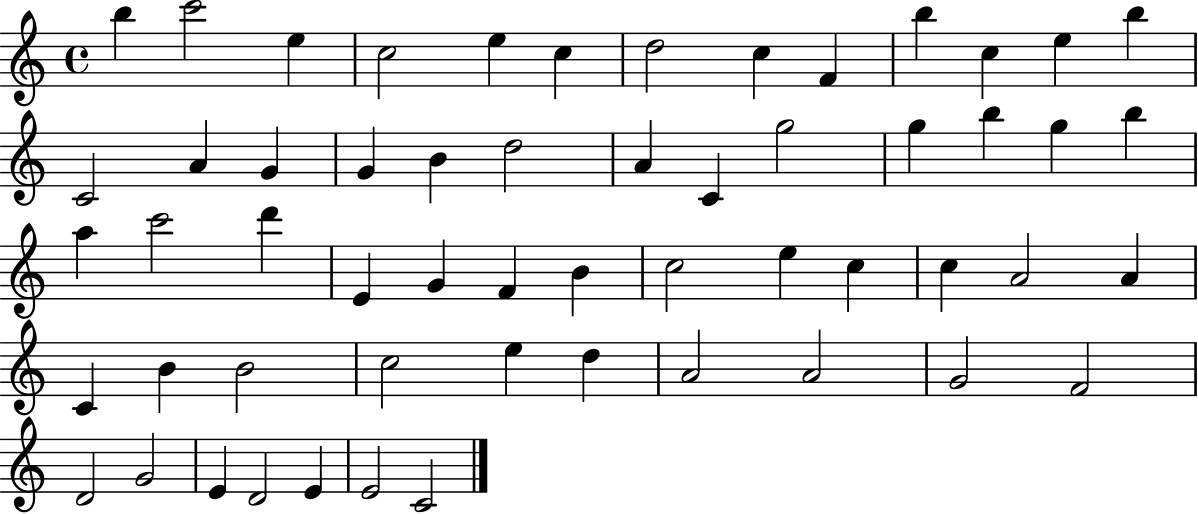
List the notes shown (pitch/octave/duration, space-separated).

B5/q C6/h E5/q C5/h E5/q C5/q D5/h C5/q F4/q B5/q C5/q E5/q B5/q C4/h A4/q G4/q G4/q B4/q D5/h A4/q C4/q G5/h G5/q B5/q G5/q B5/q A5/q C6/h D6/q E4/q G4/q F4/q B4/q C5/h E5/q C5/q C5/q A4/h A4/q C4/q B4/q B4/h C5/h E5/q D5/q A4/h A4/h G4/h F4/h D4/h G4/h E4/q D4/h E4/q E4/h C4/h